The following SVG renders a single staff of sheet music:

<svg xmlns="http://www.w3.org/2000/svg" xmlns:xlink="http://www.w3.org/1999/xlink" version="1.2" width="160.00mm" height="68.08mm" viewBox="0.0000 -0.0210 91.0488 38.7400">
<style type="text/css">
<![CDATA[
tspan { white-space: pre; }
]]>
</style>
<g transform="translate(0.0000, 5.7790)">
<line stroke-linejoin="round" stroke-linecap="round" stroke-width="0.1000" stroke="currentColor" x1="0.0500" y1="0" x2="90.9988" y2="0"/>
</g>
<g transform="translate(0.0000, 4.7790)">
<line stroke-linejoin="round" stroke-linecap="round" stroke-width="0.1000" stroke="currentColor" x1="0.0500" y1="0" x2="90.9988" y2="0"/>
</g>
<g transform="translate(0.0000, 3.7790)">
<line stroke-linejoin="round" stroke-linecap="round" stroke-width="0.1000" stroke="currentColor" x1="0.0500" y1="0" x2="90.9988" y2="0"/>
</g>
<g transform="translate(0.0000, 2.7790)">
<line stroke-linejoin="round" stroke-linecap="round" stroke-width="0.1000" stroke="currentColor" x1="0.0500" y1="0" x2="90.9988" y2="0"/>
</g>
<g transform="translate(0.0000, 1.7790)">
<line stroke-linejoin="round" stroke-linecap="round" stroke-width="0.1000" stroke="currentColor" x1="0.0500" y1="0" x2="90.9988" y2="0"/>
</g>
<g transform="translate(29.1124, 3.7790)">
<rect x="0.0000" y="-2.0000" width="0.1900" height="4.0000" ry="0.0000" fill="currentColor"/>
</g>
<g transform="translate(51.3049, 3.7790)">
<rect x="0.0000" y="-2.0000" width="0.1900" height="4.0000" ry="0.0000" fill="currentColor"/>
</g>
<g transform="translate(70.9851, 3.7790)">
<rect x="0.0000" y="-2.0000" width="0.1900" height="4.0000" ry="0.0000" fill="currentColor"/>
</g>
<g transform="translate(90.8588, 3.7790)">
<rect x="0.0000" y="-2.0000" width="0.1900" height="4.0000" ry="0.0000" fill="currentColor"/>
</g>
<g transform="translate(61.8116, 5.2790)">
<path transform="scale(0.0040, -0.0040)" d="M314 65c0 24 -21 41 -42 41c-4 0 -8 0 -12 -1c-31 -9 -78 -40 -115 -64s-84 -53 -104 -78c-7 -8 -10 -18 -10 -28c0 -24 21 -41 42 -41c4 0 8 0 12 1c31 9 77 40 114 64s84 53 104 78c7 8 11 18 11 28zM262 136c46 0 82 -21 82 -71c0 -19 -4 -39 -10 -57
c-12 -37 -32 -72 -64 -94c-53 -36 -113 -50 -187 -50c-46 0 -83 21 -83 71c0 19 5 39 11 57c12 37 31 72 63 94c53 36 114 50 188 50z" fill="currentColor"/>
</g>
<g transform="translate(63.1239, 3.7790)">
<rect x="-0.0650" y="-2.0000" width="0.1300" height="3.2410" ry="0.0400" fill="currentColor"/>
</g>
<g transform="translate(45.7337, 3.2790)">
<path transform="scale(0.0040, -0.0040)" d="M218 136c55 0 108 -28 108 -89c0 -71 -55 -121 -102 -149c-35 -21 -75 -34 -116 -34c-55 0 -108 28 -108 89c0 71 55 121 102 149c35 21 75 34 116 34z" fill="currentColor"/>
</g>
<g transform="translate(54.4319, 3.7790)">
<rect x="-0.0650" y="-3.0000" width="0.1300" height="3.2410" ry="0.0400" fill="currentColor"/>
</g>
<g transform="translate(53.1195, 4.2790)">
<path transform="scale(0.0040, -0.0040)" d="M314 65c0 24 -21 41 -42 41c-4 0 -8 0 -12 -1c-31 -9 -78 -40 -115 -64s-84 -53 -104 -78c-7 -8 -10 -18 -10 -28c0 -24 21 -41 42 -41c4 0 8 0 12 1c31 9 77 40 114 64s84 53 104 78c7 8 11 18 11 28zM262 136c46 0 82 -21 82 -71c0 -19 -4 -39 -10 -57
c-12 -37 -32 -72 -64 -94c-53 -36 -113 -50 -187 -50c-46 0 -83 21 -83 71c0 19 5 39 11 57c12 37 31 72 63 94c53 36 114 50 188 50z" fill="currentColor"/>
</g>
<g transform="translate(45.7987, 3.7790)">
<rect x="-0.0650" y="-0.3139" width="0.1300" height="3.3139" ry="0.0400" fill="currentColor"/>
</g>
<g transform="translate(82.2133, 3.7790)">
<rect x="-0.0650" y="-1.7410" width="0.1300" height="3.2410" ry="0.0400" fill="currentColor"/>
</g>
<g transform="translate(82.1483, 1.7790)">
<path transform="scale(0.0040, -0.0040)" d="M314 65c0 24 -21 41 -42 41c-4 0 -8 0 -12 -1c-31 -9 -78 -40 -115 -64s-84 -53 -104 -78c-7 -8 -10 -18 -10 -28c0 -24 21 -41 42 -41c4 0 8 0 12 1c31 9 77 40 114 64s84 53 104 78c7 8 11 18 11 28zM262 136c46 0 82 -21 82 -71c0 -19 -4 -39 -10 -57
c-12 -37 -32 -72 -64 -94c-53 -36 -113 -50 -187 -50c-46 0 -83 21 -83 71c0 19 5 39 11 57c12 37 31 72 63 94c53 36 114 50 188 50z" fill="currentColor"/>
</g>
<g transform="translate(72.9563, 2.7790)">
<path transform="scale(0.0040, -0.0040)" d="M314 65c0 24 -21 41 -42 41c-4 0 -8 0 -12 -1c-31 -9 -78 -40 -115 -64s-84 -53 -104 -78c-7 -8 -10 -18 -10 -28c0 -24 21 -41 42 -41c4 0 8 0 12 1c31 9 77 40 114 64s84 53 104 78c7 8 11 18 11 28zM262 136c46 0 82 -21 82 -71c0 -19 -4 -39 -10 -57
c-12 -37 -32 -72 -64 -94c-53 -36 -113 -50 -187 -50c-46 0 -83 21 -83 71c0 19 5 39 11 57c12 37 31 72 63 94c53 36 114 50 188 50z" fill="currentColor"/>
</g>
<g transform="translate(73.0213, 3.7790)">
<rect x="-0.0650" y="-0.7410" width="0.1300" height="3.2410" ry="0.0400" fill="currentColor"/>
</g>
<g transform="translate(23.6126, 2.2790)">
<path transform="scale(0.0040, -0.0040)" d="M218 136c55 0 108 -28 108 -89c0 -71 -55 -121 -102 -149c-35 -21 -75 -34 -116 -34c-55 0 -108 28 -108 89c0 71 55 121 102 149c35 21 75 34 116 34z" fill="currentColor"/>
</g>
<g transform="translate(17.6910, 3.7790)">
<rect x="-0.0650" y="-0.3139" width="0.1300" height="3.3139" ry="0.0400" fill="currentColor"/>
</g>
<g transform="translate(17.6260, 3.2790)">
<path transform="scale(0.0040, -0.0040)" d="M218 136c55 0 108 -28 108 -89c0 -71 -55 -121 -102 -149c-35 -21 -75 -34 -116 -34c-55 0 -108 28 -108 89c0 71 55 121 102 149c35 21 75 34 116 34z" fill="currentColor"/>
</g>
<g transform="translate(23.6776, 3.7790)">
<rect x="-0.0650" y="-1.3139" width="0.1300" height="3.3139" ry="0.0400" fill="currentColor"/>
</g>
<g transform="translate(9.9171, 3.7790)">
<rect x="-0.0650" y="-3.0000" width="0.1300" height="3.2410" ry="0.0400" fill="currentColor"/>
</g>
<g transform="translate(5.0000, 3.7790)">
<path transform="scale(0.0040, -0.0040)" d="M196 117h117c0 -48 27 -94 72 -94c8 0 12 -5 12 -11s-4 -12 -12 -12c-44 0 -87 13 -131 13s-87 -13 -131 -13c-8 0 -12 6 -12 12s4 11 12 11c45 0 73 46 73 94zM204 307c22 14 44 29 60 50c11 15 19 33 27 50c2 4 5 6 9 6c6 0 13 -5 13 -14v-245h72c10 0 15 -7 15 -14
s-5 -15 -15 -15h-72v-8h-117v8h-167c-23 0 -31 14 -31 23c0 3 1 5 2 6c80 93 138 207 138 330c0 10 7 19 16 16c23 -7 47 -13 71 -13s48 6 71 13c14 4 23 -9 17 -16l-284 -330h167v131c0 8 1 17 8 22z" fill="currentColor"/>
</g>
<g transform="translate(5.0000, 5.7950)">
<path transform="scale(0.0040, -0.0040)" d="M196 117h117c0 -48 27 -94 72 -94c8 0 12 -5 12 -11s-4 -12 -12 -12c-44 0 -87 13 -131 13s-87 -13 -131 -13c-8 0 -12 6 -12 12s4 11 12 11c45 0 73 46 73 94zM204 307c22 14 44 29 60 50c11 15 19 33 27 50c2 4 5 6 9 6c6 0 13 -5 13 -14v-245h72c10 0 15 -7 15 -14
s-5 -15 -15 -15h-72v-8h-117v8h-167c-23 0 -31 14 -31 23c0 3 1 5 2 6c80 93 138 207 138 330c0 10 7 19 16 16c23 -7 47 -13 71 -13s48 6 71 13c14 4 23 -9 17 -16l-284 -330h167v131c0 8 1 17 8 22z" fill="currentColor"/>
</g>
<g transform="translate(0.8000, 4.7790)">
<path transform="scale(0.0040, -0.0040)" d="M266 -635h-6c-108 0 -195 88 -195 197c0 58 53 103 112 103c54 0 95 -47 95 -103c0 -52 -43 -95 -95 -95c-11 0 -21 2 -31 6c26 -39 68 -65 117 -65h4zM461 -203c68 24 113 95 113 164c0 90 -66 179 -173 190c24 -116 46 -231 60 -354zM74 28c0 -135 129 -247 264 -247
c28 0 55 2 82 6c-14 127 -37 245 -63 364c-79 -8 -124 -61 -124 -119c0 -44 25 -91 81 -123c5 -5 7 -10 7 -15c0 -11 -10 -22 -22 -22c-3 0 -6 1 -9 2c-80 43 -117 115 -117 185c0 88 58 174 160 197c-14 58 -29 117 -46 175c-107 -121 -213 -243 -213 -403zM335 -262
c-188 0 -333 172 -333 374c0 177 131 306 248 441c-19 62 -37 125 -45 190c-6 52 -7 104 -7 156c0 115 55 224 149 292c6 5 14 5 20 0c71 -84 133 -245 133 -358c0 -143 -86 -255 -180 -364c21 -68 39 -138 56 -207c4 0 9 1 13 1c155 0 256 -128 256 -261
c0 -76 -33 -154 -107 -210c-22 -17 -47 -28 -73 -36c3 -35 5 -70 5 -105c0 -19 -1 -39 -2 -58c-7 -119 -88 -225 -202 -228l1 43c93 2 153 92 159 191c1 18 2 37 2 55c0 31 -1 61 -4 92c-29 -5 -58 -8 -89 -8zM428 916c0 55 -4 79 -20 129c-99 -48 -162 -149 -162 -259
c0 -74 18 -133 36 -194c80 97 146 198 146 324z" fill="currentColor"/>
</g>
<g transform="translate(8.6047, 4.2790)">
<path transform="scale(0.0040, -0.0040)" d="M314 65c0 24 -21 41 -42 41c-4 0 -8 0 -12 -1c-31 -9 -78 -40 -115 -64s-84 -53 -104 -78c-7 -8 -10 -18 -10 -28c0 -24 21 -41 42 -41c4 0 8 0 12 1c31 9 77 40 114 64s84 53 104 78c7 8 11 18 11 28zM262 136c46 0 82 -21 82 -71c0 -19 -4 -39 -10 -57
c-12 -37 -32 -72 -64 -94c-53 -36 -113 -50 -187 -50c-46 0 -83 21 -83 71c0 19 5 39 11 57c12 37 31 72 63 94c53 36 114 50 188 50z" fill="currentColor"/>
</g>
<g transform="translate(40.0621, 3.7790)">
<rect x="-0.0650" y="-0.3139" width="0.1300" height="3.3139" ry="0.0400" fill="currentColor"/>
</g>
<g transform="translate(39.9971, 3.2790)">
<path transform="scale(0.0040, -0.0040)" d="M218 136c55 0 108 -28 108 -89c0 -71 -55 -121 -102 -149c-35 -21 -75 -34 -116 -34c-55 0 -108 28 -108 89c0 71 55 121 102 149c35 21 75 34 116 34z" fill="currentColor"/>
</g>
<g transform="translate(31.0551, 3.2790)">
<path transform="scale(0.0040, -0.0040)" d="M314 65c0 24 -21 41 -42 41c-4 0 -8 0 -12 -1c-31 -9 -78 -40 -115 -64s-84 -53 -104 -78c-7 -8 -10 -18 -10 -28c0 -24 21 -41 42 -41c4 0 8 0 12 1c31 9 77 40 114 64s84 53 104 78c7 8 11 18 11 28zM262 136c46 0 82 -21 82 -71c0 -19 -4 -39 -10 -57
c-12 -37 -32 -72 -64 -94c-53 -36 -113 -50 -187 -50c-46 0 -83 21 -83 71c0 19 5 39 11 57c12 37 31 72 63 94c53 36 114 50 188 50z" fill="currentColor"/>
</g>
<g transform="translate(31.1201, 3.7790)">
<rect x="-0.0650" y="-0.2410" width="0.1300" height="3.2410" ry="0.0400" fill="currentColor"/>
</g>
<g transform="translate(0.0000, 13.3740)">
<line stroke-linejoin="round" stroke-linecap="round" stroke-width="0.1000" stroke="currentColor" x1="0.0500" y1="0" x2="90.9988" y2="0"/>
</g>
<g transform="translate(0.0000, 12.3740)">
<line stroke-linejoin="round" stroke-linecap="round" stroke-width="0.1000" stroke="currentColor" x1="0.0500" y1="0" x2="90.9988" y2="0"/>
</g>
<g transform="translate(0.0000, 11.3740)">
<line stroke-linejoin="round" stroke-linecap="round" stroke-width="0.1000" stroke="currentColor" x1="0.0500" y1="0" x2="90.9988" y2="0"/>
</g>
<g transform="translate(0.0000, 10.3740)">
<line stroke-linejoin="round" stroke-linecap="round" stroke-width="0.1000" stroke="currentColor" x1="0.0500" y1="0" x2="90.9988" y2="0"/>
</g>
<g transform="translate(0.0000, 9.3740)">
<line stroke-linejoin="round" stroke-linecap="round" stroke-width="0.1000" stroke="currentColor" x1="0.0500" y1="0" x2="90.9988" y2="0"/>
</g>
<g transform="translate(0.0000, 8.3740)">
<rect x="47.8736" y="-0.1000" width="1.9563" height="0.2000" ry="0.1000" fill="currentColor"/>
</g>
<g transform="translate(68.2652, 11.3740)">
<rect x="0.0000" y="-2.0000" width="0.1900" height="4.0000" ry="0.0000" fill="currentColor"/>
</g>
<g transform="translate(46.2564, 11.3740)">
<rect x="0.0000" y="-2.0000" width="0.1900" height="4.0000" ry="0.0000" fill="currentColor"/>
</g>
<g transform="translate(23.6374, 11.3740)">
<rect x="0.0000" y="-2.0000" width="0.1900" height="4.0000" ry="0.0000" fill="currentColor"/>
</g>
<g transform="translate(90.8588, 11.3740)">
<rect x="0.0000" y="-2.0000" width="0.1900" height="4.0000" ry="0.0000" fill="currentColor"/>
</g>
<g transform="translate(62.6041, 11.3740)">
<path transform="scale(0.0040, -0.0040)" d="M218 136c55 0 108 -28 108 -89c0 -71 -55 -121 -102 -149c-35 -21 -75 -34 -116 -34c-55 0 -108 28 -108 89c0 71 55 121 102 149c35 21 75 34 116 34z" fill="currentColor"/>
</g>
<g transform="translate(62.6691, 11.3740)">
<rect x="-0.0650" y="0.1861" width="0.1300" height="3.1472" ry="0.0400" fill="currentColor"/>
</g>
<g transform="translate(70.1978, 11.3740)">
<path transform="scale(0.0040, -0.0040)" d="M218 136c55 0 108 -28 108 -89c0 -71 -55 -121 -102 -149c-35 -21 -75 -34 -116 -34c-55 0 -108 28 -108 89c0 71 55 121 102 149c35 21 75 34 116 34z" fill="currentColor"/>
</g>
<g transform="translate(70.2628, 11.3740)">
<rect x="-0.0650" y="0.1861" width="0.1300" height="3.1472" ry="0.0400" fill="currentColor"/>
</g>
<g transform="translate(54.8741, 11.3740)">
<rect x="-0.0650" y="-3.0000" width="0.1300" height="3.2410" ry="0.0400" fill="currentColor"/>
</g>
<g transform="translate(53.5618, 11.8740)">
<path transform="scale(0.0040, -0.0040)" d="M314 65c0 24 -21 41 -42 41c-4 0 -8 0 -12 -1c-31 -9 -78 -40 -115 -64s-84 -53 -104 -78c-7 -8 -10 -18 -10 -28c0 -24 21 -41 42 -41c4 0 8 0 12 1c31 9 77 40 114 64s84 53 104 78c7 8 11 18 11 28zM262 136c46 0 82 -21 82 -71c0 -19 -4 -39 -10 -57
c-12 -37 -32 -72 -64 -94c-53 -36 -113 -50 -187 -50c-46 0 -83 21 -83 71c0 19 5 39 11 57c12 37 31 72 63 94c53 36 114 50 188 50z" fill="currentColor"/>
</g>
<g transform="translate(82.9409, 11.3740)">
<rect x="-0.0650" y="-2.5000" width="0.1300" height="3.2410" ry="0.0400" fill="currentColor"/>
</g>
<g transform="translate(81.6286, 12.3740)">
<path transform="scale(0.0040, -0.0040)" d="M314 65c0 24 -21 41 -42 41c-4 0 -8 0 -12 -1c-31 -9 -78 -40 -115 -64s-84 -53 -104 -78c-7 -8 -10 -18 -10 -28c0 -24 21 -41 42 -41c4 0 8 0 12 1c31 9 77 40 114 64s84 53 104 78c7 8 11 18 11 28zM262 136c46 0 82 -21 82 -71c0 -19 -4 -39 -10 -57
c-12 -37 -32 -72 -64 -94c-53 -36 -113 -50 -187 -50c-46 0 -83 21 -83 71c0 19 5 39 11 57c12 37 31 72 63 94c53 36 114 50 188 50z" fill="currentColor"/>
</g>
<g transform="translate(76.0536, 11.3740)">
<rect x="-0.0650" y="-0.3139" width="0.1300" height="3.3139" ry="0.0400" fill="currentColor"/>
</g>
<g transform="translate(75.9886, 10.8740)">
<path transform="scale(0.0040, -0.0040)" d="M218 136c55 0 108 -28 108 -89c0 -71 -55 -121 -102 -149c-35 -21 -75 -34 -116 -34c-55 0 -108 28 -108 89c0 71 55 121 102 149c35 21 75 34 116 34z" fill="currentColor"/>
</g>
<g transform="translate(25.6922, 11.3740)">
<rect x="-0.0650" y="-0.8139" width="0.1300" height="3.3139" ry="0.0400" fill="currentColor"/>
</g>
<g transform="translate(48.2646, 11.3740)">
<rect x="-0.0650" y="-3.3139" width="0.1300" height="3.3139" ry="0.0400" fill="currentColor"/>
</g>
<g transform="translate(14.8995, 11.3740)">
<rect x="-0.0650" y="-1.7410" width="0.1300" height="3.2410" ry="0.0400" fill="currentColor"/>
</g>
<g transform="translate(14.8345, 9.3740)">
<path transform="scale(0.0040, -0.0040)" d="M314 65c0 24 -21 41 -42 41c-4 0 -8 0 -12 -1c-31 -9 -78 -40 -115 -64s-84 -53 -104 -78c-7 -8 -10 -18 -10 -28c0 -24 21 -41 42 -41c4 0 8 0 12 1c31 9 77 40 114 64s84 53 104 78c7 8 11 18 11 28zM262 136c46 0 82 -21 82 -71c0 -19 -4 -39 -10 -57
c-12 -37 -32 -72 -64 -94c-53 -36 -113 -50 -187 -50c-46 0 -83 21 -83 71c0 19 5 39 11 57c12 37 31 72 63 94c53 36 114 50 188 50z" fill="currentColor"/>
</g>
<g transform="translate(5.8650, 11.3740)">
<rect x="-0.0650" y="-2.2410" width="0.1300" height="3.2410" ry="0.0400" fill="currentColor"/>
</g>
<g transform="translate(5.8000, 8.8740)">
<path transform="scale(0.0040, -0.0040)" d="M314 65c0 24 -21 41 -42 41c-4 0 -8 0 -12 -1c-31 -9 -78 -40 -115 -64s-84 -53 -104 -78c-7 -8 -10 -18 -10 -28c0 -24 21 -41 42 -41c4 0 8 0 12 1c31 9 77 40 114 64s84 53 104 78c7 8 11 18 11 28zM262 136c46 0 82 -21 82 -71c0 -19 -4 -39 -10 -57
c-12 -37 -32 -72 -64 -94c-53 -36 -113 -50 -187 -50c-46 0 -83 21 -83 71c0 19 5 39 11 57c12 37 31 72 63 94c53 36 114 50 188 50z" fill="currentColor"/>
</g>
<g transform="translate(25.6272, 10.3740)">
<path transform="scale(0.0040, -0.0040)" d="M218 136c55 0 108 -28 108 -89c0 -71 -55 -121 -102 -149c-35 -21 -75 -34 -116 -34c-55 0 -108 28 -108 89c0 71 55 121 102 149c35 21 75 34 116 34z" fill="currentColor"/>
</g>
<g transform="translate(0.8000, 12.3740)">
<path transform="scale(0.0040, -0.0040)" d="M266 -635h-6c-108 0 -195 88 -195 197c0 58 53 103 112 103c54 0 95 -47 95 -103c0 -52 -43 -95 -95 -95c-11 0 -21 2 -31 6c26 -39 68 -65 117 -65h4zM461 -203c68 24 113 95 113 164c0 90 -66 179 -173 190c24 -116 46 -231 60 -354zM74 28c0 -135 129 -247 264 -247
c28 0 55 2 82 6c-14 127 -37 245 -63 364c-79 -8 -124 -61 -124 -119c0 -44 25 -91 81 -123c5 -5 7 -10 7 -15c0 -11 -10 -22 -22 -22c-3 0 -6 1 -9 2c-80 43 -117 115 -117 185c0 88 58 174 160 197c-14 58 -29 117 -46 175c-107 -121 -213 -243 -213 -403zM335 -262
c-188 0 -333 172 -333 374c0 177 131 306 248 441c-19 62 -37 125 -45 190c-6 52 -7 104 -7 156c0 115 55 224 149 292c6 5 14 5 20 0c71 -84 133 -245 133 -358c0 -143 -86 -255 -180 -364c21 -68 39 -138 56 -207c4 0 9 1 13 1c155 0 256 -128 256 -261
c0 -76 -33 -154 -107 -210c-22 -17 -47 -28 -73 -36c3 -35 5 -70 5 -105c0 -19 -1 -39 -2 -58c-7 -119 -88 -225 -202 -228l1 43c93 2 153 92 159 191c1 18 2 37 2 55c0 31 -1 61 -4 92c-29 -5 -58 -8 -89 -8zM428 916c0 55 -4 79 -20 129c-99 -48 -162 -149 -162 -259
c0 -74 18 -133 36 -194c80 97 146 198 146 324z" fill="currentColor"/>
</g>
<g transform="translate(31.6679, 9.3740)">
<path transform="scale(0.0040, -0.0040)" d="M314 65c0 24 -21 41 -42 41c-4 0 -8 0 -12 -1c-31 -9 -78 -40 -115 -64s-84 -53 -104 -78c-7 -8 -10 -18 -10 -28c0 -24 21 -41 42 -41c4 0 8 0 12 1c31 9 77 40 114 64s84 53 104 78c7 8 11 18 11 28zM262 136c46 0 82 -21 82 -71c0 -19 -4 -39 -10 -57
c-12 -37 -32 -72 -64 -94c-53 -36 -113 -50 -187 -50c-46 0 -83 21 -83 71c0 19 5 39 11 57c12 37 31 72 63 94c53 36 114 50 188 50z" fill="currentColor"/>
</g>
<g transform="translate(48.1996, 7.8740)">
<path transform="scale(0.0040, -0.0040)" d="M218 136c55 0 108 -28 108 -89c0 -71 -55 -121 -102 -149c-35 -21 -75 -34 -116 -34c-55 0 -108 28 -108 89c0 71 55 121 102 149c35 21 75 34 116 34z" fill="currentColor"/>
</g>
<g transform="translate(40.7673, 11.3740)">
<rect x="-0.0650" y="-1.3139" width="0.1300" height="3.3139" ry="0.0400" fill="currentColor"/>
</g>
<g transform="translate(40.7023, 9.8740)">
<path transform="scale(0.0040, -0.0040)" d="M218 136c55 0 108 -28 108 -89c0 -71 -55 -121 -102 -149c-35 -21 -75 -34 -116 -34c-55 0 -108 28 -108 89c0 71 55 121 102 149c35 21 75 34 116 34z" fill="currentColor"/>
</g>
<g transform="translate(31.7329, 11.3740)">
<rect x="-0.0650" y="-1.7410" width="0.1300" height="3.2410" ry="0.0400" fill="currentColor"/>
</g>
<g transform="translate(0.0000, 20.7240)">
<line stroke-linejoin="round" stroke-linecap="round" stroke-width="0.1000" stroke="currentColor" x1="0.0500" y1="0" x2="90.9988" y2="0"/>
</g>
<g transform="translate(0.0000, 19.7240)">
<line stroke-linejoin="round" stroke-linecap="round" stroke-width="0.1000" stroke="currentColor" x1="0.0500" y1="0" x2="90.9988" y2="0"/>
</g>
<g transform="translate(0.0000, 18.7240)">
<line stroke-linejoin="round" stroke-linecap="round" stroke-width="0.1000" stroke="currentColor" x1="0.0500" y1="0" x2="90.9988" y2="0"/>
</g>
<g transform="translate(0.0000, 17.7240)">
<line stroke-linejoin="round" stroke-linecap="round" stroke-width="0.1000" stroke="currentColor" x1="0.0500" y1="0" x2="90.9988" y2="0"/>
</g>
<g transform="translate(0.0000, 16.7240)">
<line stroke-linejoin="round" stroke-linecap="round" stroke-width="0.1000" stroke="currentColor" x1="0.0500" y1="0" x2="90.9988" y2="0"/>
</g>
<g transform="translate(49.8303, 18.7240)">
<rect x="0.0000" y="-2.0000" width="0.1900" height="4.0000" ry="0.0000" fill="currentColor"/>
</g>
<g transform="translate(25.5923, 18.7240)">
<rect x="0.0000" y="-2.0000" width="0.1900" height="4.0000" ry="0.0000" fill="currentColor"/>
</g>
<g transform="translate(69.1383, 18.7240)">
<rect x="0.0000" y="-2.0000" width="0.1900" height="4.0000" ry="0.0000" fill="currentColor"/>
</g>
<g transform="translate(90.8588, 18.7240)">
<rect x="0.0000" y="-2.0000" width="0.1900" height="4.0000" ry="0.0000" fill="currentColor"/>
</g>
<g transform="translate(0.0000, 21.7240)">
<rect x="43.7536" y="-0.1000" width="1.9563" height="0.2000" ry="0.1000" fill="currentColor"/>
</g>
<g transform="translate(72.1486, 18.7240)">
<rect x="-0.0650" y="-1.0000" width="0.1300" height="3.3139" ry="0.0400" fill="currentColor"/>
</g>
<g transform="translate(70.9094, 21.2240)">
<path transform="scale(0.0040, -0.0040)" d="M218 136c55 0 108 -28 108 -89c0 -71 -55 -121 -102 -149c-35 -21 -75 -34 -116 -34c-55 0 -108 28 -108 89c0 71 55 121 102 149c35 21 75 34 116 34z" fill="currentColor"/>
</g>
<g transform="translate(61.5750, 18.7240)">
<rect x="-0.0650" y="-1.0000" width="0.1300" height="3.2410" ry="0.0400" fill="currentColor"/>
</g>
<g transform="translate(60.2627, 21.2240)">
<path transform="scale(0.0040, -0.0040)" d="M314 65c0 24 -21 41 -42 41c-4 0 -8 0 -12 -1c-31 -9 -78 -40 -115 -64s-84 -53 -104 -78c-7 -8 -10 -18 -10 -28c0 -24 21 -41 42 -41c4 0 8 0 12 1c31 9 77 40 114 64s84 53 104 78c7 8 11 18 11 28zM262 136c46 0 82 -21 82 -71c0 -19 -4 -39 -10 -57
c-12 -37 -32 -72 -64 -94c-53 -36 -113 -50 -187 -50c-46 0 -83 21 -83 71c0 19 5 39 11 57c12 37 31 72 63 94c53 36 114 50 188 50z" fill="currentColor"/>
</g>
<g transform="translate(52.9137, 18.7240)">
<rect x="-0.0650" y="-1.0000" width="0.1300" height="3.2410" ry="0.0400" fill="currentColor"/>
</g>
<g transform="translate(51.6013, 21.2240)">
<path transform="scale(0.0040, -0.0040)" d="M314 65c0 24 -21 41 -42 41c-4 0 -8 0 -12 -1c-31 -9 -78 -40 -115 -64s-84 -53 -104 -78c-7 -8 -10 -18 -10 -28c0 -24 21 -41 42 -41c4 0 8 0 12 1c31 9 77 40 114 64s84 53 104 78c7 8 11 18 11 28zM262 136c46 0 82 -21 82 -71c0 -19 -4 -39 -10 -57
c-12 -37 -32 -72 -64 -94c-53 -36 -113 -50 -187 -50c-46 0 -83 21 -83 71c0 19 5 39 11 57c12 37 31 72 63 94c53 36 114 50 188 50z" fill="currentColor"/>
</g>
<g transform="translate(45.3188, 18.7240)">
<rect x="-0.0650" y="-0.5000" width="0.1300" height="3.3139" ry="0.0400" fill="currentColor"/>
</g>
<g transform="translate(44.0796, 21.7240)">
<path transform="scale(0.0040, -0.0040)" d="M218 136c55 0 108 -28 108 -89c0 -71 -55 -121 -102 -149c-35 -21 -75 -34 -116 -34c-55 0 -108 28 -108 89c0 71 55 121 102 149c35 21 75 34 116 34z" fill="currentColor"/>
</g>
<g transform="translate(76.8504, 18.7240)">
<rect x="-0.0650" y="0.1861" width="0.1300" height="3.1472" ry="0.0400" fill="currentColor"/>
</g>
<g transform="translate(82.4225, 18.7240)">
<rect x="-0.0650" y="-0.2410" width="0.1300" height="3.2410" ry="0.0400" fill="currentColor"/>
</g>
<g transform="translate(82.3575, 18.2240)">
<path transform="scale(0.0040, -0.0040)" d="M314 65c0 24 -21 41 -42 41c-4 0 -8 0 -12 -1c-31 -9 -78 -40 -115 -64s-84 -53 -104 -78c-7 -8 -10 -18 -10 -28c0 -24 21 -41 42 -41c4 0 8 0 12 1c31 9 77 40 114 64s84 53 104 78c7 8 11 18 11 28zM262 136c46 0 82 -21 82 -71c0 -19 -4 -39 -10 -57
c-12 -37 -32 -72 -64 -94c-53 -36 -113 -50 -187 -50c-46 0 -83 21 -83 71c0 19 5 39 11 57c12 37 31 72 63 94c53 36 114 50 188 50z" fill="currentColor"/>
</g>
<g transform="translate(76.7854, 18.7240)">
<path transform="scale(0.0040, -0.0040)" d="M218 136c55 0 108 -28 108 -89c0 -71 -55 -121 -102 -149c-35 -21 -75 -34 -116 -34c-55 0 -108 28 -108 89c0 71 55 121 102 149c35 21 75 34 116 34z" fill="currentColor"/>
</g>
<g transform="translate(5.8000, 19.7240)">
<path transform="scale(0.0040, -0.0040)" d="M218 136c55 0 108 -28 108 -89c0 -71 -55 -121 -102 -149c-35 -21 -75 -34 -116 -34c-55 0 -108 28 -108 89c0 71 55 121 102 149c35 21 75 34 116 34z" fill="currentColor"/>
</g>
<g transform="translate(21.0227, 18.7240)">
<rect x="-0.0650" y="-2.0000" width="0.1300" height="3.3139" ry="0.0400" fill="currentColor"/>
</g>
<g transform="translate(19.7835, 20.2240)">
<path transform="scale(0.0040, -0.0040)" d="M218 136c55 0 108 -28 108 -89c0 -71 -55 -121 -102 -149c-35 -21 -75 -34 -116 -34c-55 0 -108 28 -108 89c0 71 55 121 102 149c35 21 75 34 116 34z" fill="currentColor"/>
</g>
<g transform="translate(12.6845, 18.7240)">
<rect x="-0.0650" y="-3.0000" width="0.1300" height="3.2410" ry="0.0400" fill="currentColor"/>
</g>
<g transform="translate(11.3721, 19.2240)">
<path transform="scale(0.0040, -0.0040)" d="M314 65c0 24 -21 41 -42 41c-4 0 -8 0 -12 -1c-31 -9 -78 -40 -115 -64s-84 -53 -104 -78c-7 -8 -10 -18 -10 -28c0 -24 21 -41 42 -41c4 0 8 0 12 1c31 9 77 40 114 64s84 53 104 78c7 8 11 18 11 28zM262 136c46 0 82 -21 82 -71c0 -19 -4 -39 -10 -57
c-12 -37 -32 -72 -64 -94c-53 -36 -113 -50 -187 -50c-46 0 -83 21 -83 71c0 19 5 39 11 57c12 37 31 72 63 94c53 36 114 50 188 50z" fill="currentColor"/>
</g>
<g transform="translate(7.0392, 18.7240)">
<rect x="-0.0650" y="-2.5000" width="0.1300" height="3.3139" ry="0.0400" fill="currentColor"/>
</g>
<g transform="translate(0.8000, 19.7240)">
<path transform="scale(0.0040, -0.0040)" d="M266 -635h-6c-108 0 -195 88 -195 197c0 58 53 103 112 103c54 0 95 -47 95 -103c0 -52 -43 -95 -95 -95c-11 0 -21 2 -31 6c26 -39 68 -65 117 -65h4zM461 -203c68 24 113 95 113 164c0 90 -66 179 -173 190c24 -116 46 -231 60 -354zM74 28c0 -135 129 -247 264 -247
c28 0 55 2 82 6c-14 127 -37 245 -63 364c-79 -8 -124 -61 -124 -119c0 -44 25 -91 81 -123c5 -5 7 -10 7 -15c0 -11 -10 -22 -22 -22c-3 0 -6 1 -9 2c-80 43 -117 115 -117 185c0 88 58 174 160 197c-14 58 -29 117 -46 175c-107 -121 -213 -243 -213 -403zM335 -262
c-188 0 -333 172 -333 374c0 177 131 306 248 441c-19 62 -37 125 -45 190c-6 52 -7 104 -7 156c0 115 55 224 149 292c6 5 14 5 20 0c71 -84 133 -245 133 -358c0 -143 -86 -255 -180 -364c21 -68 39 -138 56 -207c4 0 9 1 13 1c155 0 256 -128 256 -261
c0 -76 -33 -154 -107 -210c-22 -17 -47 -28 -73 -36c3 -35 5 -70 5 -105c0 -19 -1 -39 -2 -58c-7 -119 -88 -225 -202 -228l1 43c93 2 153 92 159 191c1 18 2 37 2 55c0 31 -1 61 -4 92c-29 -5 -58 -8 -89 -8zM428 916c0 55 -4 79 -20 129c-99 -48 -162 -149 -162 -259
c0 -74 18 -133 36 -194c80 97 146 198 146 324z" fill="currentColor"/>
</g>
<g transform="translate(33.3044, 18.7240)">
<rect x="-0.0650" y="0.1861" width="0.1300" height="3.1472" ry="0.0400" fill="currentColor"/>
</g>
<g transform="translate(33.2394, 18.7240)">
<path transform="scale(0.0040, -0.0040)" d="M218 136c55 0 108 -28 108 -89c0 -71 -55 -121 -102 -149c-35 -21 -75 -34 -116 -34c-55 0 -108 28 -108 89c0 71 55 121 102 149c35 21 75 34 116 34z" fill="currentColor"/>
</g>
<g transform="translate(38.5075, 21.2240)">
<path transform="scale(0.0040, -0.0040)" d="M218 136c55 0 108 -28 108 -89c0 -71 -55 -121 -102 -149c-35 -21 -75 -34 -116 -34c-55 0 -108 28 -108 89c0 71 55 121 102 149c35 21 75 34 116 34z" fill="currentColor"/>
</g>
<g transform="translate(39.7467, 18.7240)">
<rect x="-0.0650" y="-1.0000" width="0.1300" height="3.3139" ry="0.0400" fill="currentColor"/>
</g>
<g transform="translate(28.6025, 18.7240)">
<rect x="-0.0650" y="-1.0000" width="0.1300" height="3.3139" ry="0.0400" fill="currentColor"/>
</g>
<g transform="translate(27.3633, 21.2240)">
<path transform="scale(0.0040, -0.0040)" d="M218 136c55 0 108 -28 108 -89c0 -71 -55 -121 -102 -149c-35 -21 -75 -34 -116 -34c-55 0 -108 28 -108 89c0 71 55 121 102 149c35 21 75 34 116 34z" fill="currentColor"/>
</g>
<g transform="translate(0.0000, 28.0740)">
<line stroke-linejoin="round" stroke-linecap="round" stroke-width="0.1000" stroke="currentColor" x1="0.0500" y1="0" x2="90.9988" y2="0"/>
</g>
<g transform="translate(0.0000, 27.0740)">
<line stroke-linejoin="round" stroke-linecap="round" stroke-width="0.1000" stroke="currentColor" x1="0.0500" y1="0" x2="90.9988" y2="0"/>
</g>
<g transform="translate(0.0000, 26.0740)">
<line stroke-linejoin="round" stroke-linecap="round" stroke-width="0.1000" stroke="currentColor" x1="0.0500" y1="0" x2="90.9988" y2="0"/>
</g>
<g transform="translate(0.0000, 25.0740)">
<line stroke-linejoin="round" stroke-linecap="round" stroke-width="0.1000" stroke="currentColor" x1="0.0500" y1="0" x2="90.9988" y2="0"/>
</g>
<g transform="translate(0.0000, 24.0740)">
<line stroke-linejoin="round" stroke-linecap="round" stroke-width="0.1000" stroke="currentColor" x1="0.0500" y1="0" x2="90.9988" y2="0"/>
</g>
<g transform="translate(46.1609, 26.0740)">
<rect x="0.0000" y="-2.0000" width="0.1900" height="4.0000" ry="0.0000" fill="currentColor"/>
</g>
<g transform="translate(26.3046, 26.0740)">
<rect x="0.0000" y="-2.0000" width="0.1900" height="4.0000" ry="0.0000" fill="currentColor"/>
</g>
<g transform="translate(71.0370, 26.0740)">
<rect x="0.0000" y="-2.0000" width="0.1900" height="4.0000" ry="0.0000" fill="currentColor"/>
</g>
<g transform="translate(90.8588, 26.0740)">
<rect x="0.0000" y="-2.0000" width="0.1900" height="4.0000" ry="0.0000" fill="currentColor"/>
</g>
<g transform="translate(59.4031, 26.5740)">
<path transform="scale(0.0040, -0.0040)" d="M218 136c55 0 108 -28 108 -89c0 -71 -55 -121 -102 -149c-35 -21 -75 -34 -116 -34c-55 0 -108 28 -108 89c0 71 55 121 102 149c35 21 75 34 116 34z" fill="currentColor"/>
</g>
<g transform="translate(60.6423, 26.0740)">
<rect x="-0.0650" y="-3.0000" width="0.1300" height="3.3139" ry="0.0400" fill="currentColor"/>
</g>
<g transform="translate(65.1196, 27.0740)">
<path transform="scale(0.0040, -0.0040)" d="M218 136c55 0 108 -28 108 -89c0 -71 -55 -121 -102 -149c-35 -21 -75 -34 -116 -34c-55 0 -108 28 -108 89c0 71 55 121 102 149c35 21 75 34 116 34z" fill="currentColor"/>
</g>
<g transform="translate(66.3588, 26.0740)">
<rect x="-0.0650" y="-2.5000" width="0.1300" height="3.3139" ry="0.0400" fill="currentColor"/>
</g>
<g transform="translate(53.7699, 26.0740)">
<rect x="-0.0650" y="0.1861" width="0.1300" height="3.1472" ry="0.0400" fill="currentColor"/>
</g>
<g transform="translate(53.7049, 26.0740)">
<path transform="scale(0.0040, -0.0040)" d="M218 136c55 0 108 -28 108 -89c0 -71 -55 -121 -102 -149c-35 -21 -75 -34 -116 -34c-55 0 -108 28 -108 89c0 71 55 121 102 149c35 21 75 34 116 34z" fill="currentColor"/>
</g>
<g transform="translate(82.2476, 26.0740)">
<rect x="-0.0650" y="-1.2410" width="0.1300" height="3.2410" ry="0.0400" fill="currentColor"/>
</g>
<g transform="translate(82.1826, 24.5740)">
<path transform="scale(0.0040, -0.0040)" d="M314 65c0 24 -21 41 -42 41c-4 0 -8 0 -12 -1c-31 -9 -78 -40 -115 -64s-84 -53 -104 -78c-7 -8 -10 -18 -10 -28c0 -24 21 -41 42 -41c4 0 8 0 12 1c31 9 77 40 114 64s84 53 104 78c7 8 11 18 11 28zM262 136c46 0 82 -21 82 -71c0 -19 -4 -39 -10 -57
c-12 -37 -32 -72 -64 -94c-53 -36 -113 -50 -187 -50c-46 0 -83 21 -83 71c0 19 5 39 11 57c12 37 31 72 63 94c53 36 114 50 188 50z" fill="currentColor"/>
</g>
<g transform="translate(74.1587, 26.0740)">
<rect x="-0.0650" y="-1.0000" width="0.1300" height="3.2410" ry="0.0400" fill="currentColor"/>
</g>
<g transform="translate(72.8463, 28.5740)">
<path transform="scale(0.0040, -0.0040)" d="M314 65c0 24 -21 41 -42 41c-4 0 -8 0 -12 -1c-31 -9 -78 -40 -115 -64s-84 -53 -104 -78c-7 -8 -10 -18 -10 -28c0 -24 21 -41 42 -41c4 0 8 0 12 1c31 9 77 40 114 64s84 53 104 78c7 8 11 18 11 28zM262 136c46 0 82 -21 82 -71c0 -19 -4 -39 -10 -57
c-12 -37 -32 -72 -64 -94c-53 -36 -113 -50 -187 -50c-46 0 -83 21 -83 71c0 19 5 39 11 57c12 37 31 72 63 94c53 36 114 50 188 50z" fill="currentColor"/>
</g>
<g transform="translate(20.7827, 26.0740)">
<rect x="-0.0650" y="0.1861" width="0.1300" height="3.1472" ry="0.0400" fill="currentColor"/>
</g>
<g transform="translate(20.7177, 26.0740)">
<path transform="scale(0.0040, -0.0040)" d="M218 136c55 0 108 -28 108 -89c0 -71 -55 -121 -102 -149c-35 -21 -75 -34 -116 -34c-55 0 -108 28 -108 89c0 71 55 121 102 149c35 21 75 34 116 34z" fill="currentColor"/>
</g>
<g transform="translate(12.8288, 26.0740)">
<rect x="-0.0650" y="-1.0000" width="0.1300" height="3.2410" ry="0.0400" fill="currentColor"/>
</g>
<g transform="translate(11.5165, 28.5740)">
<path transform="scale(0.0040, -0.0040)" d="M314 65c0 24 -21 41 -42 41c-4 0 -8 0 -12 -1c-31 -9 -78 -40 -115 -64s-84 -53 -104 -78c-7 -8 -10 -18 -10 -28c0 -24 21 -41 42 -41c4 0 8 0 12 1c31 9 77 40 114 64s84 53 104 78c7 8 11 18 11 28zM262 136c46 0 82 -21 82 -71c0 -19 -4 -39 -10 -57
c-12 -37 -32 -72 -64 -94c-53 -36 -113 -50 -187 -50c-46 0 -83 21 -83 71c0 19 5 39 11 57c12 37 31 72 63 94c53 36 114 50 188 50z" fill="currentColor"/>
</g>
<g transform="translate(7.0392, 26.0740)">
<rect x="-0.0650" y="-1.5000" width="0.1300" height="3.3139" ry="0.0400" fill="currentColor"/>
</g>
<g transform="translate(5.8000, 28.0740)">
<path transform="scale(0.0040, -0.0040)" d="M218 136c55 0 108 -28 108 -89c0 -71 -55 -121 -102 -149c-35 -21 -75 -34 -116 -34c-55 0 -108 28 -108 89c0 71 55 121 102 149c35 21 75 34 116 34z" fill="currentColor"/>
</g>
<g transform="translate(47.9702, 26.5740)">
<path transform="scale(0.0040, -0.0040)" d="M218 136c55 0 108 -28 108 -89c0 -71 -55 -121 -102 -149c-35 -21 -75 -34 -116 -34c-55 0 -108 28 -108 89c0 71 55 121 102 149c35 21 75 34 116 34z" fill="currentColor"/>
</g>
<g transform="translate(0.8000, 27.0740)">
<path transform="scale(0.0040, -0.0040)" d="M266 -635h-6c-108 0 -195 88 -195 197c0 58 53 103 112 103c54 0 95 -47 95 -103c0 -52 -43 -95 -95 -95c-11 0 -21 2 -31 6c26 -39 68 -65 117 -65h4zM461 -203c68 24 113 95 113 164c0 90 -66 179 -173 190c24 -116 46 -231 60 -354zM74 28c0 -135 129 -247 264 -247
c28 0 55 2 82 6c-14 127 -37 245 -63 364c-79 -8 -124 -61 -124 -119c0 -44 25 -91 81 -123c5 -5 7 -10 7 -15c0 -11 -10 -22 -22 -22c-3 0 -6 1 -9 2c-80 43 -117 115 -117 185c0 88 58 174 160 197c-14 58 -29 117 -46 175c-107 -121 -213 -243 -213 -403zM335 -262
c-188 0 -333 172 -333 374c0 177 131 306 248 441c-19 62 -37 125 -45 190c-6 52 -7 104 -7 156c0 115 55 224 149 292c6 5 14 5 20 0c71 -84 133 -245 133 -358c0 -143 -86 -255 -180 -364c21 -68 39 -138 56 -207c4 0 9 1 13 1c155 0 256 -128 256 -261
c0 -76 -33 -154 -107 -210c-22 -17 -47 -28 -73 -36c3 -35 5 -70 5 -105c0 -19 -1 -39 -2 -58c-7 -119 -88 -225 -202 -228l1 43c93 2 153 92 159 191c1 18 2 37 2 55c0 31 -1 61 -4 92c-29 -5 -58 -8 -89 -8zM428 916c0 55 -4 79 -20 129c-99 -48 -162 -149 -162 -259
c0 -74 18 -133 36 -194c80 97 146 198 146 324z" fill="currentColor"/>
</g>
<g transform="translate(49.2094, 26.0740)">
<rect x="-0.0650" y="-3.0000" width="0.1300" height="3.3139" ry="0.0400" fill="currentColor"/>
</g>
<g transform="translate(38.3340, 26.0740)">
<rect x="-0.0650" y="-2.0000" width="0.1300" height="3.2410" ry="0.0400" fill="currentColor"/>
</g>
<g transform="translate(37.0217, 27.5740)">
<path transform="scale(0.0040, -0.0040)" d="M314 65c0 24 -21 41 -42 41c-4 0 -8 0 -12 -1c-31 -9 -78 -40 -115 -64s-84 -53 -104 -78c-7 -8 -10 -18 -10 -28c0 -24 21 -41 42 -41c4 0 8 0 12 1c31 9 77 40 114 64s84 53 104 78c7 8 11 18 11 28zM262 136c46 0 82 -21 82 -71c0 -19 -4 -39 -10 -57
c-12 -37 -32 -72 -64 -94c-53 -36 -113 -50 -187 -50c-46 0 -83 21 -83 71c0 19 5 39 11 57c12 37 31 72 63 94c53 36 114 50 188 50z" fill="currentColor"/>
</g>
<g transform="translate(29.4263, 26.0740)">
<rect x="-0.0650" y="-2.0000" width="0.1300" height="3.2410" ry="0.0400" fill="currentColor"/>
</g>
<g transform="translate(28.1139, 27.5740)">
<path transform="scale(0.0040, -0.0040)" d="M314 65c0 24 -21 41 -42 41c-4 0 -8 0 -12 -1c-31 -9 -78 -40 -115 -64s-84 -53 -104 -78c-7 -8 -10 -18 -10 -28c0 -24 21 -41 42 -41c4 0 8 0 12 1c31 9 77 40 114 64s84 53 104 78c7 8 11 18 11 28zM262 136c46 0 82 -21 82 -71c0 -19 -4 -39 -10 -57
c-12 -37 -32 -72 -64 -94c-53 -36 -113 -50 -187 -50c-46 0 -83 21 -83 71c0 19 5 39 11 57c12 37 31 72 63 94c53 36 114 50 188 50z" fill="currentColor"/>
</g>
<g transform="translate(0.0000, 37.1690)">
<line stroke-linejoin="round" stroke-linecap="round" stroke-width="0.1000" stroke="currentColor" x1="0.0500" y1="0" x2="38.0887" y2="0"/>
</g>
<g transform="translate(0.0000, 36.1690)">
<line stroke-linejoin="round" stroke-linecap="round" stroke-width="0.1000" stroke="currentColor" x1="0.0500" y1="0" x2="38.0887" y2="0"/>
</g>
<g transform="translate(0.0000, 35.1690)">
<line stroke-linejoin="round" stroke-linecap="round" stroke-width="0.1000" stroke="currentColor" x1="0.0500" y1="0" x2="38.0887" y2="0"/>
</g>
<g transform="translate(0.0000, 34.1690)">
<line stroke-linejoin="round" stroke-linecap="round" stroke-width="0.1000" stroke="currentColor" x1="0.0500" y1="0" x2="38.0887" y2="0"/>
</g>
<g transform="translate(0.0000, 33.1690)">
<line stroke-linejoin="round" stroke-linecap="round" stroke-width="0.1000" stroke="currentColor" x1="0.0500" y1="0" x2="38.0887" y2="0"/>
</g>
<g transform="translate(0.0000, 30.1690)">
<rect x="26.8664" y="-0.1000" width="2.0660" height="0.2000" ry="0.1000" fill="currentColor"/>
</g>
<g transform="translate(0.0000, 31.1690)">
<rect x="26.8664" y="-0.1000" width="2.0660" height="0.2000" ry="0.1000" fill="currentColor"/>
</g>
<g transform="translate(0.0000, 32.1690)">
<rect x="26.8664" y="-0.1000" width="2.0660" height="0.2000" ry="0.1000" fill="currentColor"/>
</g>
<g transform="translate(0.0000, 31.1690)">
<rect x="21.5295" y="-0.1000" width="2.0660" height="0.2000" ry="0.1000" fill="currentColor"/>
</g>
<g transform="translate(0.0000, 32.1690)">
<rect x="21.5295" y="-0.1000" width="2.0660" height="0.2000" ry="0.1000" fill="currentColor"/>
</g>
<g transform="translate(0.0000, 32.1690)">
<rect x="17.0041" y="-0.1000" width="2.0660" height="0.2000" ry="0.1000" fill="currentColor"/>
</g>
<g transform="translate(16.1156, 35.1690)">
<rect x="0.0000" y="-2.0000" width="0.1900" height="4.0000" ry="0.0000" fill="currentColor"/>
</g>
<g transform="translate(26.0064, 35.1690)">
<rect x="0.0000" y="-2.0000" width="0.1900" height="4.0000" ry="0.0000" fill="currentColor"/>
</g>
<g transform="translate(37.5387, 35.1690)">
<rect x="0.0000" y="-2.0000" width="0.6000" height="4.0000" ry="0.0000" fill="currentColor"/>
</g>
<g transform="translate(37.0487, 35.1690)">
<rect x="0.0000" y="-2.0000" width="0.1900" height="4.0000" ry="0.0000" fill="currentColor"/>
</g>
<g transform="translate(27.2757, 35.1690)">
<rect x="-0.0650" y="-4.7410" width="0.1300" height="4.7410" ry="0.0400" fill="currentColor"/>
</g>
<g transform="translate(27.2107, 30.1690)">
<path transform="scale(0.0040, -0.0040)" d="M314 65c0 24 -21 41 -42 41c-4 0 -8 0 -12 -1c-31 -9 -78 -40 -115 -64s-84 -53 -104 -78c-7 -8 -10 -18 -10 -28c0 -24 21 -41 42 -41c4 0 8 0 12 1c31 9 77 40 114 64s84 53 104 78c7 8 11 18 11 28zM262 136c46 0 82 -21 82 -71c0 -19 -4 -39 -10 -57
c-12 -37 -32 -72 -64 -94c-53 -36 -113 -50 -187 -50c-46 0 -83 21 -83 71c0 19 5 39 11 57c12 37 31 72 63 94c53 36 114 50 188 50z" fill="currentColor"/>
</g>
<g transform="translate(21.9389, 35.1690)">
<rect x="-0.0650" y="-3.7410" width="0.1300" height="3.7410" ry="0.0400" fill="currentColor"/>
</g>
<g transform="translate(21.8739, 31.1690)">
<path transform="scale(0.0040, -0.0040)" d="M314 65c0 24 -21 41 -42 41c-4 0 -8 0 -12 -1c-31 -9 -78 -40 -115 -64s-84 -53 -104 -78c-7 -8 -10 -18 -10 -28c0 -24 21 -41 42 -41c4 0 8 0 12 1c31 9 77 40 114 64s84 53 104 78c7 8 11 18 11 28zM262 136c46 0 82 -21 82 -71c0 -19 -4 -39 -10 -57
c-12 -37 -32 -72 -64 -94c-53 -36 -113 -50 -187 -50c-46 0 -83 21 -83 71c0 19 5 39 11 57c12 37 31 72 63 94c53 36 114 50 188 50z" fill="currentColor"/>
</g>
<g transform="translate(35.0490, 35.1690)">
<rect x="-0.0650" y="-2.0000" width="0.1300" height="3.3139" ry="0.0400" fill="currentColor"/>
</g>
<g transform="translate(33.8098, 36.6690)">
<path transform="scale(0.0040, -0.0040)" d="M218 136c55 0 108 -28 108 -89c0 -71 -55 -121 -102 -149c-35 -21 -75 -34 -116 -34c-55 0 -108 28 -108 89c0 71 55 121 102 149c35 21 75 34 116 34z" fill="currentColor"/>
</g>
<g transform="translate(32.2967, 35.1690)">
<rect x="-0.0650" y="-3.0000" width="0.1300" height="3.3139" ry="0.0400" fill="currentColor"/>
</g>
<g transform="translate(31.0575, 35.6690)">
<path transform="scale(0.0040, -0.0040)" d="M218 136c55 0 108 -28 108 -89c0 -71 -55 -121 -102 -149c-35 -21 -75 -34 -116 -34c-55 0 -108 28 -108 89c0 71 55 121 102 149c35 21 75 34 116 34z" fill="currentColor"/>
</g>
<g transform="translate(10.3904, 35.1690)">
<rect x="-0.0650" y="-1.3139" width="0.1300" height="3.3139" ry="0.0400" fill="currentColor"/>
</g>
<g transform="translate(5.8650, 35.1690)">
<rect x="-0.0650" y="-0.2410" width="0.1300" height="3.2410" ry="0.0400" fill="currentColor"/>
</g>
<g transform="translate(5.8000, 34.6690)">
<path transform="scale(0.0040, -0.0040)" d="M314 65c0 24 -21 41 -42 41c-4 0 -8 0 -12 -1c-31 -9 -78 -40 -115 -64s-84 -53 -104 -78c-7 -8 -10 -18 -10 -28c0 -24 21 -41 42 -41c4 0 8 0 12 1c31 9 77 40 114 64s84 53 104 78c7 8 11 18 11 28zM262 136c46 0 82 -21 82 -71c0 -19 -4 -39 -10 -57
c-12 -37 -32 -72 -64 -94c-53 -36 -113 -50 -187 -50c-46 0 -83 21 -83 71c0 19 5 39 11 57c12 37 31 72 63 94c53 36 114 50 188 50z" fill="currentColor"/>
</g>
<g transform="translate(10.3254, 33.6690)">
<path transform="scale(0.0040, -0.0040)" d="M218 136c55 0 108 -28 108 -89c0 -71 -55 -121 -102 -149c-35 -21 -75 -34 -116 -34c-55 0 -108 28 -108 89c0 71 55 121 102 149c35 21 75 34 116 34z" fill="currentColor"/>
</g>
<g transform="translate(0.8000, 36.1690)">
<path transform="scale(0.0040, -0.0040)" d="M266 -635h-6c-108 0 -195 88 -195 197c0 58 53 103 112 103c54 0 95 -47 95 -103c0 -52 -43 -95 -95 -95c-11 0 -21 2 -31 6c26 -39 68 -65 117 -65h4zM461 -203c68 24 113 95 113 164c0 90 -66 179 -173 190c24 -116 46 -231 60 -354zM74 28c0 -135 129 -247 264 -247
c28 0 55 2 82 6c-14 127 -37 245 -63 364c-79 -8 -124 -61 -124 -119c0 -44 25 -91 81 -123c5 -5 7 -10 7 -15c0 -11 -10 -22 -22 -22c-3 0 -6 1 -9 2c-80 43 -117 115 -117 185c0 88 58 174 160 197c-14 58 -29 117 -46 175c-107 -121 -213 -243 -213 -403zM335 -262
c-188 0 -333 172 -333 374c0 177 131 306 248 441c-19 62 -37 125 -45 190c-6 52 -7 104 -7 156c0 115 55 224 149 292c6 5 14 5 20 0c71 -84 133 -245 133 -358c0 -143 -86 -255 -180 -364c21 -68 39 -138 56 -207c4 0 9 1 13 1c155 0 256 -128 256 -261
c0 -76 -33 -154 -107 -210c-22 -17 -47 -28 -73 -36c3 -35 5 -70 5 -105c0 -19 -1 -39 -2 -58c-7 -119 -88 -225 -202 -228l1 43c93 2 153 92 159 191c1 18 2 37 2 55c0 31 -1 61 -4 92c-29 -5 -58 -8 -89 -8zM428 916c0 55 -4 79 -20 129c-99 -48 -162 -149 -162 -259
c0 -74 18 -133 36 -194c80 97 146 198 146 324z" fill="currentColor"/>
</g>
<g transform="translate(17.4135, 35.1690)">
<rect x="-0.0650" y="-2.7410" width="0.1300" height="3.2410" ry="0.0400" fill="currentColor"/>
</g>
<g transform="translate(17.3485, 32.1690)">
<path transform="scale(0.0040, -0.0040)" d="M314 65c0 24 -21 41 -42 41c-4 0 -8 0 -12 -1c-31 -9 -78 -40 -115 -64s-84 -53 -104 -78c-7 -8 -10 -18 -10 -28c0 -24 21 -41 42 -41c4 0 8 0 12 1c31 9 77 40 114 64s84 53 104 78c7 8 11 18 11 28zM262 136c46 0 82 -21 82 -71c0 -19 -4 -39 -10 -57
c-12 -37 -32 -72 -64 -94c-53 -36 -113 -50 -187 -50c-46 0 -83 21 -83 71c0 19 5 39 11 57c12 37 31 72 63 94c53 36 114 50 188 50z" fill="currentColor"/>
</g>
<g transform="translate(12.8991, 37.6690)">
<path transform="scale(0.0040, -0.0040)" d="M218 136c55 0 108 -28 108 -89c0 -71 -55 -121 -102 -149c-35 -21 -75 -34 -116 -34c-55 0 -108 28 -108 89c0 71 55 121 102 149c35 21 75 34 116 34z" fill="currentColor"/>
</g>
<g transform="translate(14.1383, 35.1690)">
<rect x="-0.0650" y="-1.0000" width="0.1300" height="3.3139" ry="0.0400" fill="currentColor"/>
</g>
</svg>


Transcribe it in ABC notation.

X:1
T:
M:4/4
L:1/8
K:C
A4 c2 e2 | c4 c2 c2 | A4 F4 | d4 f4 |
g4 f4 | d2 f4 e2 | b2 A4 B2 | B2 c2 G4 |
G2 A4 F2 | D2 B2 D2 C2 | D4 D4 | D2 B2 c4 |
E2 D4 B2 | F4 F4 | A2 B2 A2 G2 | D4 e4 |
c4 e2 D2 | a4 c'4 | e'4 A2 F2 |]